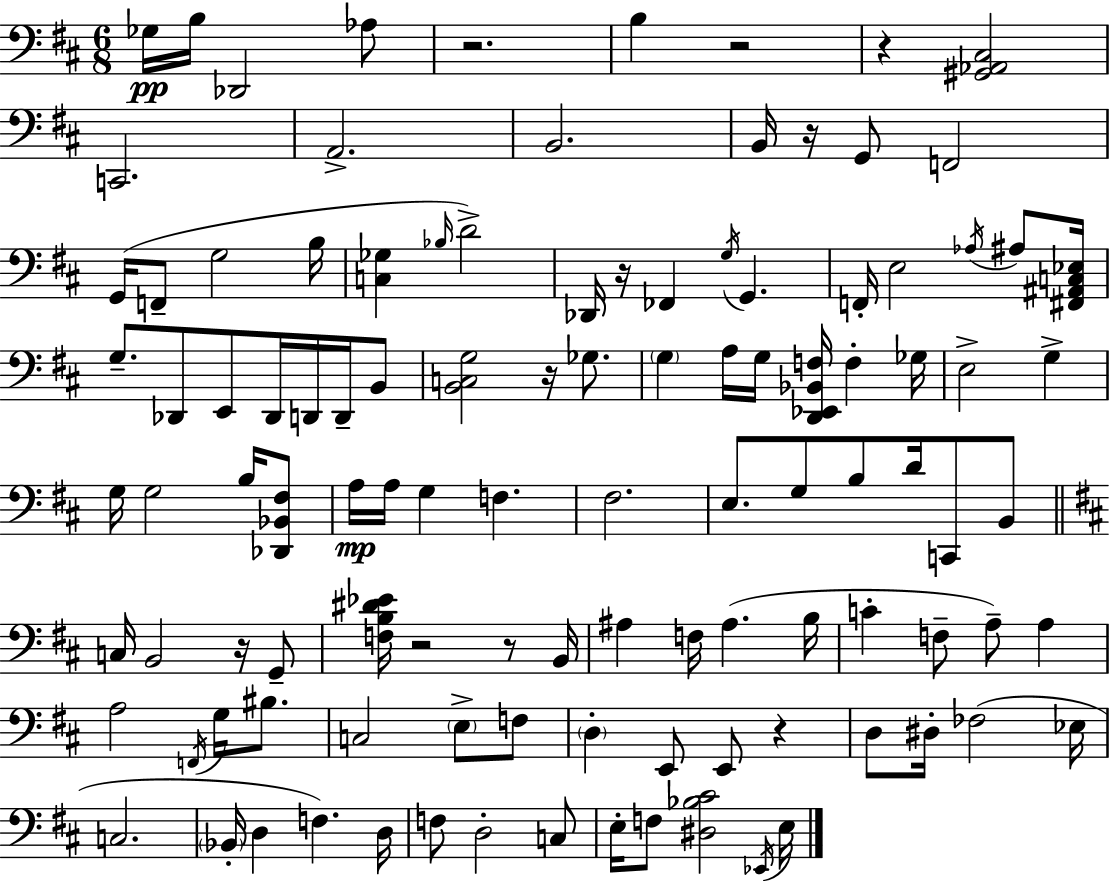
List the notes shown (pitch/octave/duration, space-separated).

Gb3/s B3/s Db2/h Ab3/e R/h. B3/q R/h R/q [G#2,Ab2,C#3]/h C2/h. A2/h. B2/h. B2/s R/s G2/e F2/h G2/s F2/e G3/h B3/s [C3,Gb3]/q {Bb3/s} D4/h Db2/s R/s Fb2/q {G3/s} G2/q. F2/s E3/h {Ab3/s} A#3/e [F#2,A#2,C3,Eb3]/s G3/e. Db2/e E2/e Db2/s D2/s D2/s B2/e [B2,C3,G3]/h R/s Gb3/e. G3/q A3/s G3/s [D2,Eb2,Bb2,F3]/s F3/q Gb3/s E3/h G3/q G3/s G3/h B3/s [Db2,Bb2,F#3]/e A3/s A3/s G3/q F3/q. F#3/h. E3/e. G3/e B3/e D4/s C2/e B2/e C3/s B2/h R/s G2/e [F3,B3,D#4,Eb4]/s R/h R/e B2/s A#3/q F3/s A#3/q. B3/s C4/q F3/e A3/e A3/q A3/h {F2/s} G3/s B#3/e. C3/h E3/e F3/e D3/q E2/e E2/e R/q D3/e D#3/s Fb3/h Eb3/s C3/h. Bb2/s D3/q F3/q. D3/s F3/e D3/h C3/e E3/s F3/e [D#3,Bb3,C#4]/h {Eb2/s} E3/s